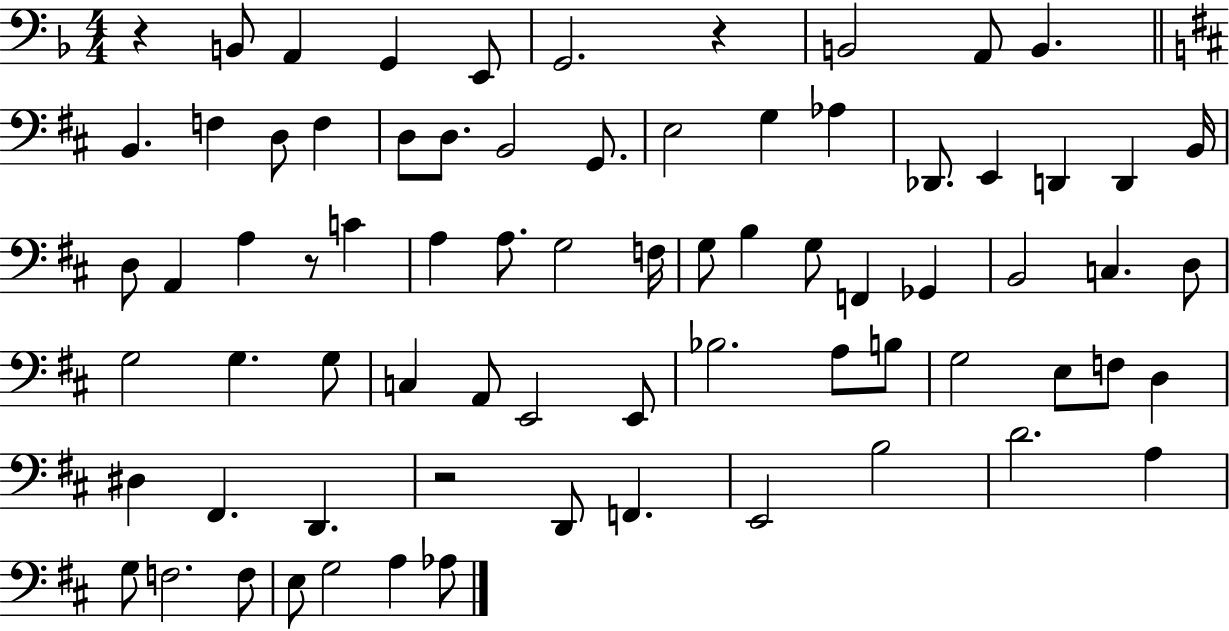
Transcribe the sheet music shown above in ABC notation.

X:1
T:
M:4/4
L:1/8
K:F clef=bass
z2 =B,, A,,2 G,,2 E,, | G,,6 z2 | =B,,4 A,, =B,,3 ||
K:Bm clef=bass
B,,3 =F,2 D, =F,2 | D, D,3/2 B,,4 G,,3/2 | E,4 G,2 _A,2 | _D,,3/2 E,,2 =D,,2 =D,,2 B,,/2 |
D, A,,2 A,2 z =C2 | A,2 A,3/2 G,4 =F,/2 | G, B,2 G, =F,,2 _G,,2 | B,,4 =C,3 D, |
G,4 G,3 G, | =C,2 A,, E,,4 E,, | _B,6 A, =B, | G,4 E, =F, D,2 |
^D,2 F,,3 =D,,3 | z4 D,, =F,,3 | E,,4 B,4 | D6 A,2 |
G, =F,6 =F, | E, G,4 A,2 _A, |]